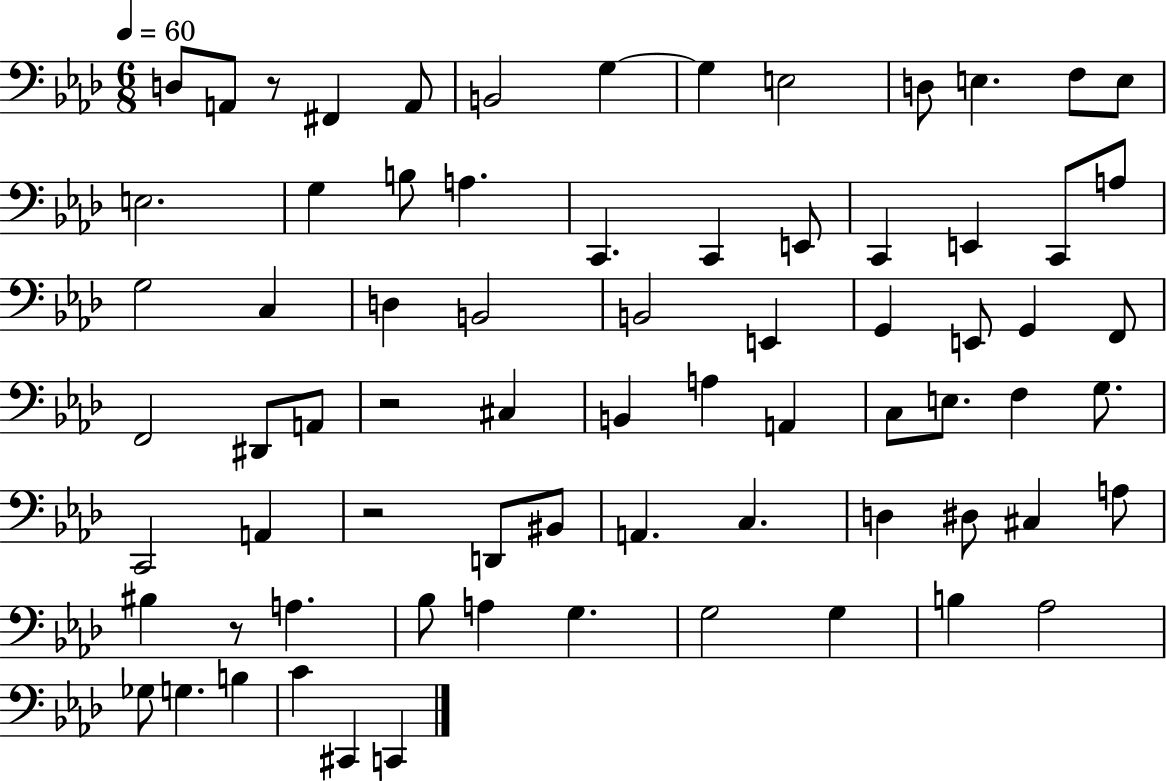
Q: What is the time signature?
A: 6/8